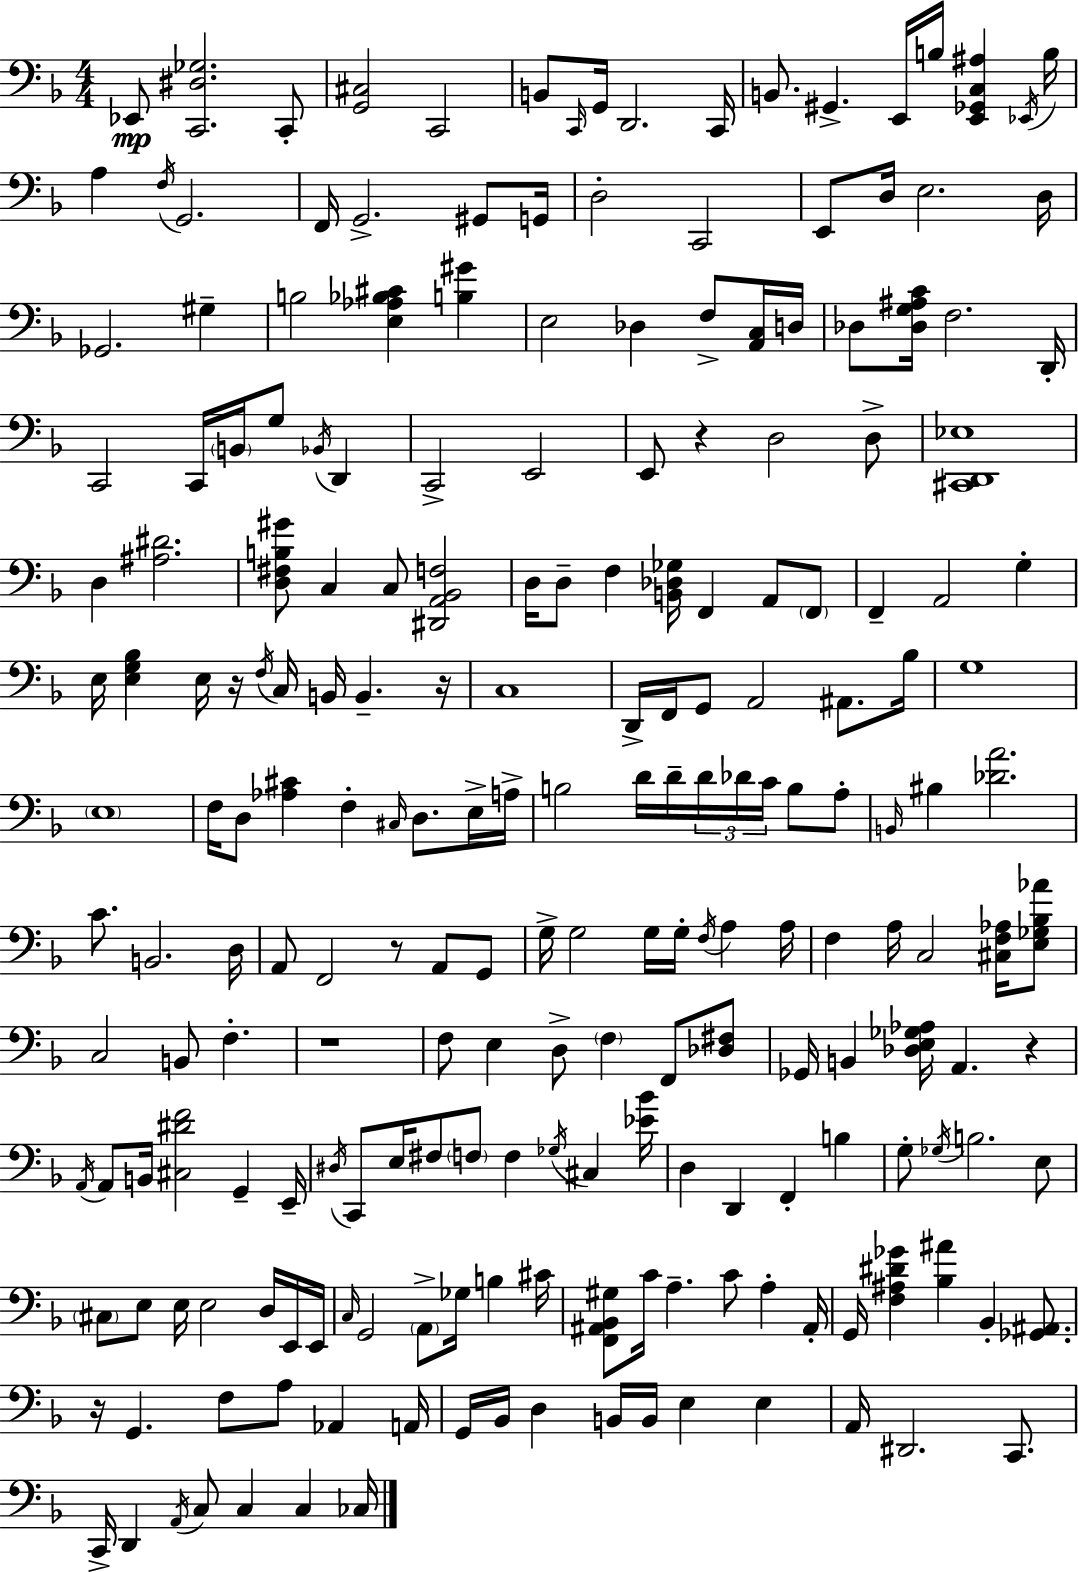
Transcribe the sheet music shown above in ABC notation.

X:1
T:
M:4/4
L:1/8
K:Dm clef=bass
!mp!_E,, [C,,^D,_G,]6 .C,, | [G,,^C,]4 =C,,4 | =B,, {C,,/2} G,,/2 D,,6 C,,/2 | =B,,3/2 !accent!^G,,3 E,,/2 =B,/2 [E,,_G,,C,^A,]2 {/_E,,/2} =B,/2 |
A,2 {/F,/2} G,,6 | F,,/2 !accent!G,,6 ^G,, =G,,/2 | .D,4 C,,4 | E,, D,/2 E,6 D,/2 |
_G,,6 !tenuto!^G,2 | =B,4 [E,_A,_B,^C]2 [=B,^G]2 | E,4 _D,2 !accent!F, [A,,C,]/2 =D,/2 | _D, [_D,G,^A,C]/2 F,6 .=D,,/2 |
C,,4 C,,/2 =B,,/2 G, {/_B,,/2} D,,2 | !accent!C,,4 E,,4 | E,, z2 D,4 !accent!D, | [^C,,D,,_E,]8 |
D,2 [^A,^D]6 | [D,^F,=B,^G] C,2 C, [^D,,A,,_B,,=F,]4 | D,/2 !tenuto!D, F,2 [=B,,_D,_G,]/2 F,,2 A,, F,, | !tenuto!F,,2 A,,4 .G,2 |
E,/2 [E,G,B,]2 E,/2 z/2 {/F,/2} C,/2 =B,,/2 !tenuto!=B,,3 z/2 | C,8 | !accent!D,,/2 F,,/2 G,, A,,4 ^A,,3/2 B,/2 | G,8 |
E,8 | F,/2 D, [_A,^C]2 .F,2 {^C,/2} D,3/2 !accent!E,/2 !accent!=A,/2 | =B,4 D/2 !tenuto!D/2 (3D/2 _D/2 C/2 =B, .A, | {=B,,/2} ^B,2 [_DA]6 |
C3/2 =B,,6 D,/2 | A,, F,,4 z A,, G,, | !accent!G,/2 G,4 G,/2 .G,/2 {/F,/2} A,2 A,/2 | F,2 A,/2 C,4 [^C,F,_A,]/2 [E,_G,B,_A] |
C,4 =B,, .F,3 | z8 | F, E,2 !accent!D, F,2 F,, [_D,^F,] | _G,,/2 =B,,2 [_D,E,_G,_A,]/2 =A,,3 z2 |
{/A,,/2} A,, =B,,/2 [^C,^DF]4 !tenuto!G,,2 !tenuto!E,,/2 | {/^D,/2} C,, E,/2 ^F, =F, =F,2 {/_G,/2} ^C,2 [_EB]/2 | D,2 D,,2 .F,,2 =B,2 | .G, {/_G,/2} =B,6 E, |
^C, E, E,/2 E,4 D,/2 E,,/2 E,,/2 | {C,/2} G,,4 !accent!A,, _G,/2 =B,2 ^C/2 | [F,,^A,,B,,^G,] C/2 !tenuto!=A,3 C .=A,2 .^A,,/2 | G,,/2 [F,^A,^D_G]2 [B,^A]2 .B,,2 [_G,,^A,,]3/2 |
z/2 G,,3 F, A, _A,,2 =A,,/2 | G,,/2 B,,/2 D,2 =B,,/2 =B,,/2 E,2 E,2 | A,,/2 ^D,,6 C,,3/2 | !accent!C,,/2 D,,2 {/A,,/2} C, C,2 C,2 _C,/2 |]